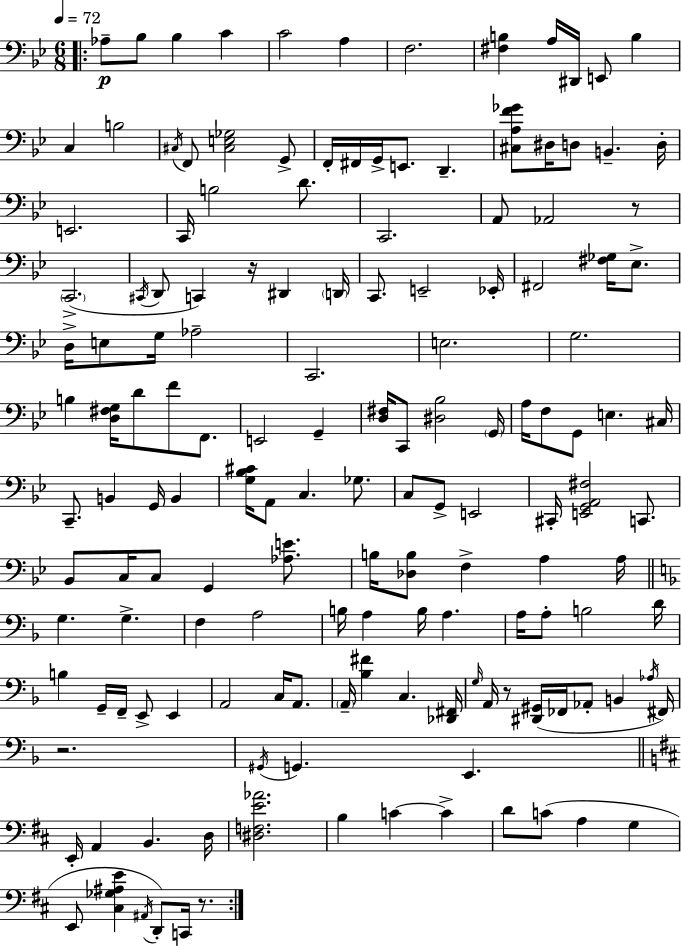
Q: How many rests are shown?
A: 5